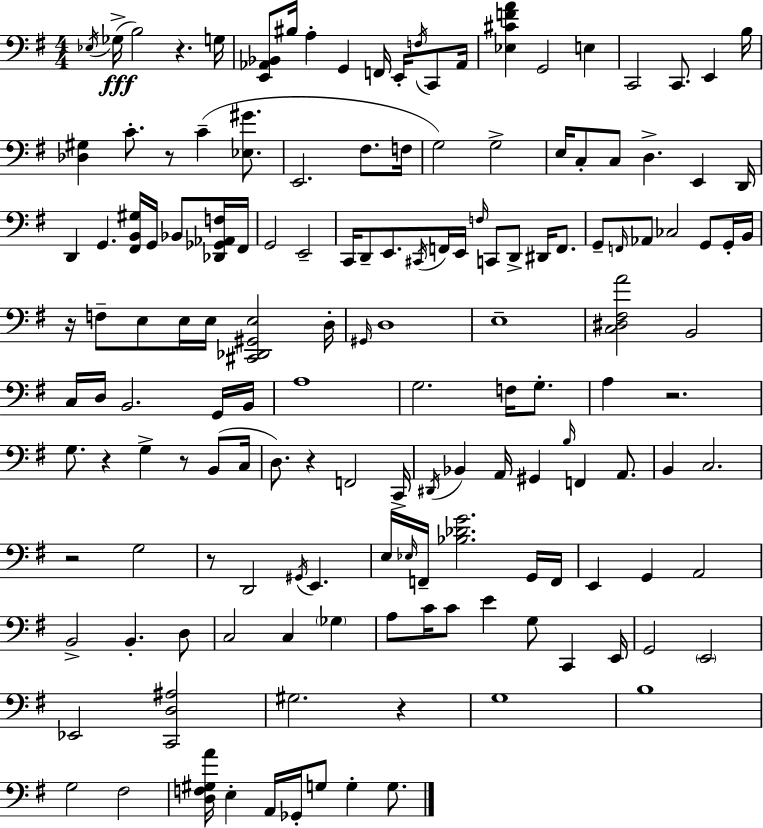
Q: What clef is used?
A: bass